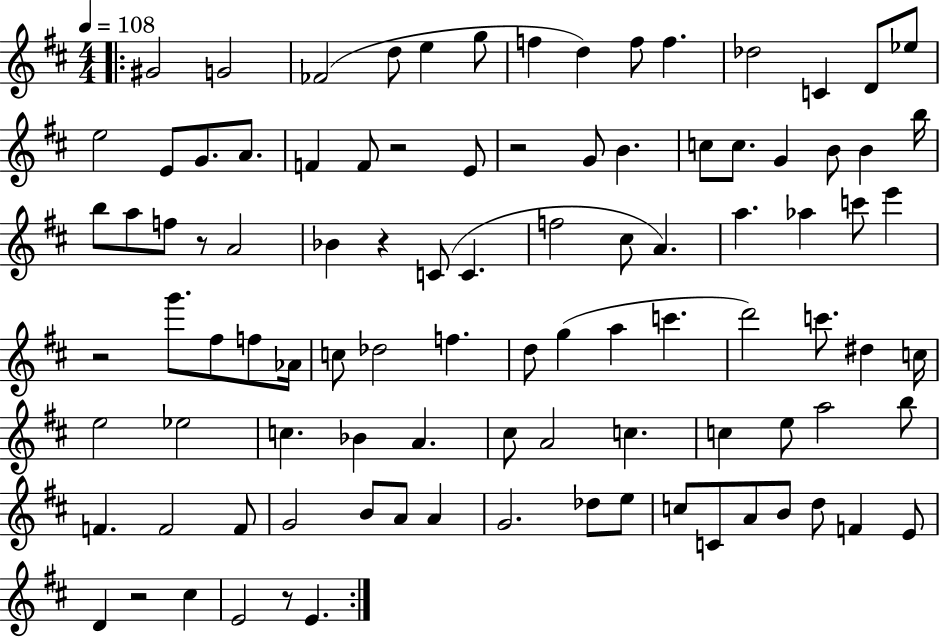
X:1
T:
M:4/4
L:1/8
Q:1/4=108
K:D
|: ^G4 =G4 | (_F4 d e2 g | =f2 d2) =f =f3 | _d4 =C2 =D _e |
e4 E G3/2 A3/2 | =F2 =F z4 E | z4 G B3 | =c =c3/2 G2 B B2 b/2 |
b a =f z A4 | _B2 z2 (=C =C3 | =f4 c A3) | a3 _a2 =c' e'2 |
z4 g'3/2 f =f _A/2 | =c _d4 =f3 | d (g2 a2 =c'3 | d'4) =c'3/2 ^d2 =c/2 |
e4 _e4 | =c3 _B2 A3 | c A4 =c3 | =c2 e a4 b |
=F3 =F4 =F | G4 B A A2 | G6 _d e | =c =C A B d =F2 E |
D2 z4 c2 | E4 z E3 :|